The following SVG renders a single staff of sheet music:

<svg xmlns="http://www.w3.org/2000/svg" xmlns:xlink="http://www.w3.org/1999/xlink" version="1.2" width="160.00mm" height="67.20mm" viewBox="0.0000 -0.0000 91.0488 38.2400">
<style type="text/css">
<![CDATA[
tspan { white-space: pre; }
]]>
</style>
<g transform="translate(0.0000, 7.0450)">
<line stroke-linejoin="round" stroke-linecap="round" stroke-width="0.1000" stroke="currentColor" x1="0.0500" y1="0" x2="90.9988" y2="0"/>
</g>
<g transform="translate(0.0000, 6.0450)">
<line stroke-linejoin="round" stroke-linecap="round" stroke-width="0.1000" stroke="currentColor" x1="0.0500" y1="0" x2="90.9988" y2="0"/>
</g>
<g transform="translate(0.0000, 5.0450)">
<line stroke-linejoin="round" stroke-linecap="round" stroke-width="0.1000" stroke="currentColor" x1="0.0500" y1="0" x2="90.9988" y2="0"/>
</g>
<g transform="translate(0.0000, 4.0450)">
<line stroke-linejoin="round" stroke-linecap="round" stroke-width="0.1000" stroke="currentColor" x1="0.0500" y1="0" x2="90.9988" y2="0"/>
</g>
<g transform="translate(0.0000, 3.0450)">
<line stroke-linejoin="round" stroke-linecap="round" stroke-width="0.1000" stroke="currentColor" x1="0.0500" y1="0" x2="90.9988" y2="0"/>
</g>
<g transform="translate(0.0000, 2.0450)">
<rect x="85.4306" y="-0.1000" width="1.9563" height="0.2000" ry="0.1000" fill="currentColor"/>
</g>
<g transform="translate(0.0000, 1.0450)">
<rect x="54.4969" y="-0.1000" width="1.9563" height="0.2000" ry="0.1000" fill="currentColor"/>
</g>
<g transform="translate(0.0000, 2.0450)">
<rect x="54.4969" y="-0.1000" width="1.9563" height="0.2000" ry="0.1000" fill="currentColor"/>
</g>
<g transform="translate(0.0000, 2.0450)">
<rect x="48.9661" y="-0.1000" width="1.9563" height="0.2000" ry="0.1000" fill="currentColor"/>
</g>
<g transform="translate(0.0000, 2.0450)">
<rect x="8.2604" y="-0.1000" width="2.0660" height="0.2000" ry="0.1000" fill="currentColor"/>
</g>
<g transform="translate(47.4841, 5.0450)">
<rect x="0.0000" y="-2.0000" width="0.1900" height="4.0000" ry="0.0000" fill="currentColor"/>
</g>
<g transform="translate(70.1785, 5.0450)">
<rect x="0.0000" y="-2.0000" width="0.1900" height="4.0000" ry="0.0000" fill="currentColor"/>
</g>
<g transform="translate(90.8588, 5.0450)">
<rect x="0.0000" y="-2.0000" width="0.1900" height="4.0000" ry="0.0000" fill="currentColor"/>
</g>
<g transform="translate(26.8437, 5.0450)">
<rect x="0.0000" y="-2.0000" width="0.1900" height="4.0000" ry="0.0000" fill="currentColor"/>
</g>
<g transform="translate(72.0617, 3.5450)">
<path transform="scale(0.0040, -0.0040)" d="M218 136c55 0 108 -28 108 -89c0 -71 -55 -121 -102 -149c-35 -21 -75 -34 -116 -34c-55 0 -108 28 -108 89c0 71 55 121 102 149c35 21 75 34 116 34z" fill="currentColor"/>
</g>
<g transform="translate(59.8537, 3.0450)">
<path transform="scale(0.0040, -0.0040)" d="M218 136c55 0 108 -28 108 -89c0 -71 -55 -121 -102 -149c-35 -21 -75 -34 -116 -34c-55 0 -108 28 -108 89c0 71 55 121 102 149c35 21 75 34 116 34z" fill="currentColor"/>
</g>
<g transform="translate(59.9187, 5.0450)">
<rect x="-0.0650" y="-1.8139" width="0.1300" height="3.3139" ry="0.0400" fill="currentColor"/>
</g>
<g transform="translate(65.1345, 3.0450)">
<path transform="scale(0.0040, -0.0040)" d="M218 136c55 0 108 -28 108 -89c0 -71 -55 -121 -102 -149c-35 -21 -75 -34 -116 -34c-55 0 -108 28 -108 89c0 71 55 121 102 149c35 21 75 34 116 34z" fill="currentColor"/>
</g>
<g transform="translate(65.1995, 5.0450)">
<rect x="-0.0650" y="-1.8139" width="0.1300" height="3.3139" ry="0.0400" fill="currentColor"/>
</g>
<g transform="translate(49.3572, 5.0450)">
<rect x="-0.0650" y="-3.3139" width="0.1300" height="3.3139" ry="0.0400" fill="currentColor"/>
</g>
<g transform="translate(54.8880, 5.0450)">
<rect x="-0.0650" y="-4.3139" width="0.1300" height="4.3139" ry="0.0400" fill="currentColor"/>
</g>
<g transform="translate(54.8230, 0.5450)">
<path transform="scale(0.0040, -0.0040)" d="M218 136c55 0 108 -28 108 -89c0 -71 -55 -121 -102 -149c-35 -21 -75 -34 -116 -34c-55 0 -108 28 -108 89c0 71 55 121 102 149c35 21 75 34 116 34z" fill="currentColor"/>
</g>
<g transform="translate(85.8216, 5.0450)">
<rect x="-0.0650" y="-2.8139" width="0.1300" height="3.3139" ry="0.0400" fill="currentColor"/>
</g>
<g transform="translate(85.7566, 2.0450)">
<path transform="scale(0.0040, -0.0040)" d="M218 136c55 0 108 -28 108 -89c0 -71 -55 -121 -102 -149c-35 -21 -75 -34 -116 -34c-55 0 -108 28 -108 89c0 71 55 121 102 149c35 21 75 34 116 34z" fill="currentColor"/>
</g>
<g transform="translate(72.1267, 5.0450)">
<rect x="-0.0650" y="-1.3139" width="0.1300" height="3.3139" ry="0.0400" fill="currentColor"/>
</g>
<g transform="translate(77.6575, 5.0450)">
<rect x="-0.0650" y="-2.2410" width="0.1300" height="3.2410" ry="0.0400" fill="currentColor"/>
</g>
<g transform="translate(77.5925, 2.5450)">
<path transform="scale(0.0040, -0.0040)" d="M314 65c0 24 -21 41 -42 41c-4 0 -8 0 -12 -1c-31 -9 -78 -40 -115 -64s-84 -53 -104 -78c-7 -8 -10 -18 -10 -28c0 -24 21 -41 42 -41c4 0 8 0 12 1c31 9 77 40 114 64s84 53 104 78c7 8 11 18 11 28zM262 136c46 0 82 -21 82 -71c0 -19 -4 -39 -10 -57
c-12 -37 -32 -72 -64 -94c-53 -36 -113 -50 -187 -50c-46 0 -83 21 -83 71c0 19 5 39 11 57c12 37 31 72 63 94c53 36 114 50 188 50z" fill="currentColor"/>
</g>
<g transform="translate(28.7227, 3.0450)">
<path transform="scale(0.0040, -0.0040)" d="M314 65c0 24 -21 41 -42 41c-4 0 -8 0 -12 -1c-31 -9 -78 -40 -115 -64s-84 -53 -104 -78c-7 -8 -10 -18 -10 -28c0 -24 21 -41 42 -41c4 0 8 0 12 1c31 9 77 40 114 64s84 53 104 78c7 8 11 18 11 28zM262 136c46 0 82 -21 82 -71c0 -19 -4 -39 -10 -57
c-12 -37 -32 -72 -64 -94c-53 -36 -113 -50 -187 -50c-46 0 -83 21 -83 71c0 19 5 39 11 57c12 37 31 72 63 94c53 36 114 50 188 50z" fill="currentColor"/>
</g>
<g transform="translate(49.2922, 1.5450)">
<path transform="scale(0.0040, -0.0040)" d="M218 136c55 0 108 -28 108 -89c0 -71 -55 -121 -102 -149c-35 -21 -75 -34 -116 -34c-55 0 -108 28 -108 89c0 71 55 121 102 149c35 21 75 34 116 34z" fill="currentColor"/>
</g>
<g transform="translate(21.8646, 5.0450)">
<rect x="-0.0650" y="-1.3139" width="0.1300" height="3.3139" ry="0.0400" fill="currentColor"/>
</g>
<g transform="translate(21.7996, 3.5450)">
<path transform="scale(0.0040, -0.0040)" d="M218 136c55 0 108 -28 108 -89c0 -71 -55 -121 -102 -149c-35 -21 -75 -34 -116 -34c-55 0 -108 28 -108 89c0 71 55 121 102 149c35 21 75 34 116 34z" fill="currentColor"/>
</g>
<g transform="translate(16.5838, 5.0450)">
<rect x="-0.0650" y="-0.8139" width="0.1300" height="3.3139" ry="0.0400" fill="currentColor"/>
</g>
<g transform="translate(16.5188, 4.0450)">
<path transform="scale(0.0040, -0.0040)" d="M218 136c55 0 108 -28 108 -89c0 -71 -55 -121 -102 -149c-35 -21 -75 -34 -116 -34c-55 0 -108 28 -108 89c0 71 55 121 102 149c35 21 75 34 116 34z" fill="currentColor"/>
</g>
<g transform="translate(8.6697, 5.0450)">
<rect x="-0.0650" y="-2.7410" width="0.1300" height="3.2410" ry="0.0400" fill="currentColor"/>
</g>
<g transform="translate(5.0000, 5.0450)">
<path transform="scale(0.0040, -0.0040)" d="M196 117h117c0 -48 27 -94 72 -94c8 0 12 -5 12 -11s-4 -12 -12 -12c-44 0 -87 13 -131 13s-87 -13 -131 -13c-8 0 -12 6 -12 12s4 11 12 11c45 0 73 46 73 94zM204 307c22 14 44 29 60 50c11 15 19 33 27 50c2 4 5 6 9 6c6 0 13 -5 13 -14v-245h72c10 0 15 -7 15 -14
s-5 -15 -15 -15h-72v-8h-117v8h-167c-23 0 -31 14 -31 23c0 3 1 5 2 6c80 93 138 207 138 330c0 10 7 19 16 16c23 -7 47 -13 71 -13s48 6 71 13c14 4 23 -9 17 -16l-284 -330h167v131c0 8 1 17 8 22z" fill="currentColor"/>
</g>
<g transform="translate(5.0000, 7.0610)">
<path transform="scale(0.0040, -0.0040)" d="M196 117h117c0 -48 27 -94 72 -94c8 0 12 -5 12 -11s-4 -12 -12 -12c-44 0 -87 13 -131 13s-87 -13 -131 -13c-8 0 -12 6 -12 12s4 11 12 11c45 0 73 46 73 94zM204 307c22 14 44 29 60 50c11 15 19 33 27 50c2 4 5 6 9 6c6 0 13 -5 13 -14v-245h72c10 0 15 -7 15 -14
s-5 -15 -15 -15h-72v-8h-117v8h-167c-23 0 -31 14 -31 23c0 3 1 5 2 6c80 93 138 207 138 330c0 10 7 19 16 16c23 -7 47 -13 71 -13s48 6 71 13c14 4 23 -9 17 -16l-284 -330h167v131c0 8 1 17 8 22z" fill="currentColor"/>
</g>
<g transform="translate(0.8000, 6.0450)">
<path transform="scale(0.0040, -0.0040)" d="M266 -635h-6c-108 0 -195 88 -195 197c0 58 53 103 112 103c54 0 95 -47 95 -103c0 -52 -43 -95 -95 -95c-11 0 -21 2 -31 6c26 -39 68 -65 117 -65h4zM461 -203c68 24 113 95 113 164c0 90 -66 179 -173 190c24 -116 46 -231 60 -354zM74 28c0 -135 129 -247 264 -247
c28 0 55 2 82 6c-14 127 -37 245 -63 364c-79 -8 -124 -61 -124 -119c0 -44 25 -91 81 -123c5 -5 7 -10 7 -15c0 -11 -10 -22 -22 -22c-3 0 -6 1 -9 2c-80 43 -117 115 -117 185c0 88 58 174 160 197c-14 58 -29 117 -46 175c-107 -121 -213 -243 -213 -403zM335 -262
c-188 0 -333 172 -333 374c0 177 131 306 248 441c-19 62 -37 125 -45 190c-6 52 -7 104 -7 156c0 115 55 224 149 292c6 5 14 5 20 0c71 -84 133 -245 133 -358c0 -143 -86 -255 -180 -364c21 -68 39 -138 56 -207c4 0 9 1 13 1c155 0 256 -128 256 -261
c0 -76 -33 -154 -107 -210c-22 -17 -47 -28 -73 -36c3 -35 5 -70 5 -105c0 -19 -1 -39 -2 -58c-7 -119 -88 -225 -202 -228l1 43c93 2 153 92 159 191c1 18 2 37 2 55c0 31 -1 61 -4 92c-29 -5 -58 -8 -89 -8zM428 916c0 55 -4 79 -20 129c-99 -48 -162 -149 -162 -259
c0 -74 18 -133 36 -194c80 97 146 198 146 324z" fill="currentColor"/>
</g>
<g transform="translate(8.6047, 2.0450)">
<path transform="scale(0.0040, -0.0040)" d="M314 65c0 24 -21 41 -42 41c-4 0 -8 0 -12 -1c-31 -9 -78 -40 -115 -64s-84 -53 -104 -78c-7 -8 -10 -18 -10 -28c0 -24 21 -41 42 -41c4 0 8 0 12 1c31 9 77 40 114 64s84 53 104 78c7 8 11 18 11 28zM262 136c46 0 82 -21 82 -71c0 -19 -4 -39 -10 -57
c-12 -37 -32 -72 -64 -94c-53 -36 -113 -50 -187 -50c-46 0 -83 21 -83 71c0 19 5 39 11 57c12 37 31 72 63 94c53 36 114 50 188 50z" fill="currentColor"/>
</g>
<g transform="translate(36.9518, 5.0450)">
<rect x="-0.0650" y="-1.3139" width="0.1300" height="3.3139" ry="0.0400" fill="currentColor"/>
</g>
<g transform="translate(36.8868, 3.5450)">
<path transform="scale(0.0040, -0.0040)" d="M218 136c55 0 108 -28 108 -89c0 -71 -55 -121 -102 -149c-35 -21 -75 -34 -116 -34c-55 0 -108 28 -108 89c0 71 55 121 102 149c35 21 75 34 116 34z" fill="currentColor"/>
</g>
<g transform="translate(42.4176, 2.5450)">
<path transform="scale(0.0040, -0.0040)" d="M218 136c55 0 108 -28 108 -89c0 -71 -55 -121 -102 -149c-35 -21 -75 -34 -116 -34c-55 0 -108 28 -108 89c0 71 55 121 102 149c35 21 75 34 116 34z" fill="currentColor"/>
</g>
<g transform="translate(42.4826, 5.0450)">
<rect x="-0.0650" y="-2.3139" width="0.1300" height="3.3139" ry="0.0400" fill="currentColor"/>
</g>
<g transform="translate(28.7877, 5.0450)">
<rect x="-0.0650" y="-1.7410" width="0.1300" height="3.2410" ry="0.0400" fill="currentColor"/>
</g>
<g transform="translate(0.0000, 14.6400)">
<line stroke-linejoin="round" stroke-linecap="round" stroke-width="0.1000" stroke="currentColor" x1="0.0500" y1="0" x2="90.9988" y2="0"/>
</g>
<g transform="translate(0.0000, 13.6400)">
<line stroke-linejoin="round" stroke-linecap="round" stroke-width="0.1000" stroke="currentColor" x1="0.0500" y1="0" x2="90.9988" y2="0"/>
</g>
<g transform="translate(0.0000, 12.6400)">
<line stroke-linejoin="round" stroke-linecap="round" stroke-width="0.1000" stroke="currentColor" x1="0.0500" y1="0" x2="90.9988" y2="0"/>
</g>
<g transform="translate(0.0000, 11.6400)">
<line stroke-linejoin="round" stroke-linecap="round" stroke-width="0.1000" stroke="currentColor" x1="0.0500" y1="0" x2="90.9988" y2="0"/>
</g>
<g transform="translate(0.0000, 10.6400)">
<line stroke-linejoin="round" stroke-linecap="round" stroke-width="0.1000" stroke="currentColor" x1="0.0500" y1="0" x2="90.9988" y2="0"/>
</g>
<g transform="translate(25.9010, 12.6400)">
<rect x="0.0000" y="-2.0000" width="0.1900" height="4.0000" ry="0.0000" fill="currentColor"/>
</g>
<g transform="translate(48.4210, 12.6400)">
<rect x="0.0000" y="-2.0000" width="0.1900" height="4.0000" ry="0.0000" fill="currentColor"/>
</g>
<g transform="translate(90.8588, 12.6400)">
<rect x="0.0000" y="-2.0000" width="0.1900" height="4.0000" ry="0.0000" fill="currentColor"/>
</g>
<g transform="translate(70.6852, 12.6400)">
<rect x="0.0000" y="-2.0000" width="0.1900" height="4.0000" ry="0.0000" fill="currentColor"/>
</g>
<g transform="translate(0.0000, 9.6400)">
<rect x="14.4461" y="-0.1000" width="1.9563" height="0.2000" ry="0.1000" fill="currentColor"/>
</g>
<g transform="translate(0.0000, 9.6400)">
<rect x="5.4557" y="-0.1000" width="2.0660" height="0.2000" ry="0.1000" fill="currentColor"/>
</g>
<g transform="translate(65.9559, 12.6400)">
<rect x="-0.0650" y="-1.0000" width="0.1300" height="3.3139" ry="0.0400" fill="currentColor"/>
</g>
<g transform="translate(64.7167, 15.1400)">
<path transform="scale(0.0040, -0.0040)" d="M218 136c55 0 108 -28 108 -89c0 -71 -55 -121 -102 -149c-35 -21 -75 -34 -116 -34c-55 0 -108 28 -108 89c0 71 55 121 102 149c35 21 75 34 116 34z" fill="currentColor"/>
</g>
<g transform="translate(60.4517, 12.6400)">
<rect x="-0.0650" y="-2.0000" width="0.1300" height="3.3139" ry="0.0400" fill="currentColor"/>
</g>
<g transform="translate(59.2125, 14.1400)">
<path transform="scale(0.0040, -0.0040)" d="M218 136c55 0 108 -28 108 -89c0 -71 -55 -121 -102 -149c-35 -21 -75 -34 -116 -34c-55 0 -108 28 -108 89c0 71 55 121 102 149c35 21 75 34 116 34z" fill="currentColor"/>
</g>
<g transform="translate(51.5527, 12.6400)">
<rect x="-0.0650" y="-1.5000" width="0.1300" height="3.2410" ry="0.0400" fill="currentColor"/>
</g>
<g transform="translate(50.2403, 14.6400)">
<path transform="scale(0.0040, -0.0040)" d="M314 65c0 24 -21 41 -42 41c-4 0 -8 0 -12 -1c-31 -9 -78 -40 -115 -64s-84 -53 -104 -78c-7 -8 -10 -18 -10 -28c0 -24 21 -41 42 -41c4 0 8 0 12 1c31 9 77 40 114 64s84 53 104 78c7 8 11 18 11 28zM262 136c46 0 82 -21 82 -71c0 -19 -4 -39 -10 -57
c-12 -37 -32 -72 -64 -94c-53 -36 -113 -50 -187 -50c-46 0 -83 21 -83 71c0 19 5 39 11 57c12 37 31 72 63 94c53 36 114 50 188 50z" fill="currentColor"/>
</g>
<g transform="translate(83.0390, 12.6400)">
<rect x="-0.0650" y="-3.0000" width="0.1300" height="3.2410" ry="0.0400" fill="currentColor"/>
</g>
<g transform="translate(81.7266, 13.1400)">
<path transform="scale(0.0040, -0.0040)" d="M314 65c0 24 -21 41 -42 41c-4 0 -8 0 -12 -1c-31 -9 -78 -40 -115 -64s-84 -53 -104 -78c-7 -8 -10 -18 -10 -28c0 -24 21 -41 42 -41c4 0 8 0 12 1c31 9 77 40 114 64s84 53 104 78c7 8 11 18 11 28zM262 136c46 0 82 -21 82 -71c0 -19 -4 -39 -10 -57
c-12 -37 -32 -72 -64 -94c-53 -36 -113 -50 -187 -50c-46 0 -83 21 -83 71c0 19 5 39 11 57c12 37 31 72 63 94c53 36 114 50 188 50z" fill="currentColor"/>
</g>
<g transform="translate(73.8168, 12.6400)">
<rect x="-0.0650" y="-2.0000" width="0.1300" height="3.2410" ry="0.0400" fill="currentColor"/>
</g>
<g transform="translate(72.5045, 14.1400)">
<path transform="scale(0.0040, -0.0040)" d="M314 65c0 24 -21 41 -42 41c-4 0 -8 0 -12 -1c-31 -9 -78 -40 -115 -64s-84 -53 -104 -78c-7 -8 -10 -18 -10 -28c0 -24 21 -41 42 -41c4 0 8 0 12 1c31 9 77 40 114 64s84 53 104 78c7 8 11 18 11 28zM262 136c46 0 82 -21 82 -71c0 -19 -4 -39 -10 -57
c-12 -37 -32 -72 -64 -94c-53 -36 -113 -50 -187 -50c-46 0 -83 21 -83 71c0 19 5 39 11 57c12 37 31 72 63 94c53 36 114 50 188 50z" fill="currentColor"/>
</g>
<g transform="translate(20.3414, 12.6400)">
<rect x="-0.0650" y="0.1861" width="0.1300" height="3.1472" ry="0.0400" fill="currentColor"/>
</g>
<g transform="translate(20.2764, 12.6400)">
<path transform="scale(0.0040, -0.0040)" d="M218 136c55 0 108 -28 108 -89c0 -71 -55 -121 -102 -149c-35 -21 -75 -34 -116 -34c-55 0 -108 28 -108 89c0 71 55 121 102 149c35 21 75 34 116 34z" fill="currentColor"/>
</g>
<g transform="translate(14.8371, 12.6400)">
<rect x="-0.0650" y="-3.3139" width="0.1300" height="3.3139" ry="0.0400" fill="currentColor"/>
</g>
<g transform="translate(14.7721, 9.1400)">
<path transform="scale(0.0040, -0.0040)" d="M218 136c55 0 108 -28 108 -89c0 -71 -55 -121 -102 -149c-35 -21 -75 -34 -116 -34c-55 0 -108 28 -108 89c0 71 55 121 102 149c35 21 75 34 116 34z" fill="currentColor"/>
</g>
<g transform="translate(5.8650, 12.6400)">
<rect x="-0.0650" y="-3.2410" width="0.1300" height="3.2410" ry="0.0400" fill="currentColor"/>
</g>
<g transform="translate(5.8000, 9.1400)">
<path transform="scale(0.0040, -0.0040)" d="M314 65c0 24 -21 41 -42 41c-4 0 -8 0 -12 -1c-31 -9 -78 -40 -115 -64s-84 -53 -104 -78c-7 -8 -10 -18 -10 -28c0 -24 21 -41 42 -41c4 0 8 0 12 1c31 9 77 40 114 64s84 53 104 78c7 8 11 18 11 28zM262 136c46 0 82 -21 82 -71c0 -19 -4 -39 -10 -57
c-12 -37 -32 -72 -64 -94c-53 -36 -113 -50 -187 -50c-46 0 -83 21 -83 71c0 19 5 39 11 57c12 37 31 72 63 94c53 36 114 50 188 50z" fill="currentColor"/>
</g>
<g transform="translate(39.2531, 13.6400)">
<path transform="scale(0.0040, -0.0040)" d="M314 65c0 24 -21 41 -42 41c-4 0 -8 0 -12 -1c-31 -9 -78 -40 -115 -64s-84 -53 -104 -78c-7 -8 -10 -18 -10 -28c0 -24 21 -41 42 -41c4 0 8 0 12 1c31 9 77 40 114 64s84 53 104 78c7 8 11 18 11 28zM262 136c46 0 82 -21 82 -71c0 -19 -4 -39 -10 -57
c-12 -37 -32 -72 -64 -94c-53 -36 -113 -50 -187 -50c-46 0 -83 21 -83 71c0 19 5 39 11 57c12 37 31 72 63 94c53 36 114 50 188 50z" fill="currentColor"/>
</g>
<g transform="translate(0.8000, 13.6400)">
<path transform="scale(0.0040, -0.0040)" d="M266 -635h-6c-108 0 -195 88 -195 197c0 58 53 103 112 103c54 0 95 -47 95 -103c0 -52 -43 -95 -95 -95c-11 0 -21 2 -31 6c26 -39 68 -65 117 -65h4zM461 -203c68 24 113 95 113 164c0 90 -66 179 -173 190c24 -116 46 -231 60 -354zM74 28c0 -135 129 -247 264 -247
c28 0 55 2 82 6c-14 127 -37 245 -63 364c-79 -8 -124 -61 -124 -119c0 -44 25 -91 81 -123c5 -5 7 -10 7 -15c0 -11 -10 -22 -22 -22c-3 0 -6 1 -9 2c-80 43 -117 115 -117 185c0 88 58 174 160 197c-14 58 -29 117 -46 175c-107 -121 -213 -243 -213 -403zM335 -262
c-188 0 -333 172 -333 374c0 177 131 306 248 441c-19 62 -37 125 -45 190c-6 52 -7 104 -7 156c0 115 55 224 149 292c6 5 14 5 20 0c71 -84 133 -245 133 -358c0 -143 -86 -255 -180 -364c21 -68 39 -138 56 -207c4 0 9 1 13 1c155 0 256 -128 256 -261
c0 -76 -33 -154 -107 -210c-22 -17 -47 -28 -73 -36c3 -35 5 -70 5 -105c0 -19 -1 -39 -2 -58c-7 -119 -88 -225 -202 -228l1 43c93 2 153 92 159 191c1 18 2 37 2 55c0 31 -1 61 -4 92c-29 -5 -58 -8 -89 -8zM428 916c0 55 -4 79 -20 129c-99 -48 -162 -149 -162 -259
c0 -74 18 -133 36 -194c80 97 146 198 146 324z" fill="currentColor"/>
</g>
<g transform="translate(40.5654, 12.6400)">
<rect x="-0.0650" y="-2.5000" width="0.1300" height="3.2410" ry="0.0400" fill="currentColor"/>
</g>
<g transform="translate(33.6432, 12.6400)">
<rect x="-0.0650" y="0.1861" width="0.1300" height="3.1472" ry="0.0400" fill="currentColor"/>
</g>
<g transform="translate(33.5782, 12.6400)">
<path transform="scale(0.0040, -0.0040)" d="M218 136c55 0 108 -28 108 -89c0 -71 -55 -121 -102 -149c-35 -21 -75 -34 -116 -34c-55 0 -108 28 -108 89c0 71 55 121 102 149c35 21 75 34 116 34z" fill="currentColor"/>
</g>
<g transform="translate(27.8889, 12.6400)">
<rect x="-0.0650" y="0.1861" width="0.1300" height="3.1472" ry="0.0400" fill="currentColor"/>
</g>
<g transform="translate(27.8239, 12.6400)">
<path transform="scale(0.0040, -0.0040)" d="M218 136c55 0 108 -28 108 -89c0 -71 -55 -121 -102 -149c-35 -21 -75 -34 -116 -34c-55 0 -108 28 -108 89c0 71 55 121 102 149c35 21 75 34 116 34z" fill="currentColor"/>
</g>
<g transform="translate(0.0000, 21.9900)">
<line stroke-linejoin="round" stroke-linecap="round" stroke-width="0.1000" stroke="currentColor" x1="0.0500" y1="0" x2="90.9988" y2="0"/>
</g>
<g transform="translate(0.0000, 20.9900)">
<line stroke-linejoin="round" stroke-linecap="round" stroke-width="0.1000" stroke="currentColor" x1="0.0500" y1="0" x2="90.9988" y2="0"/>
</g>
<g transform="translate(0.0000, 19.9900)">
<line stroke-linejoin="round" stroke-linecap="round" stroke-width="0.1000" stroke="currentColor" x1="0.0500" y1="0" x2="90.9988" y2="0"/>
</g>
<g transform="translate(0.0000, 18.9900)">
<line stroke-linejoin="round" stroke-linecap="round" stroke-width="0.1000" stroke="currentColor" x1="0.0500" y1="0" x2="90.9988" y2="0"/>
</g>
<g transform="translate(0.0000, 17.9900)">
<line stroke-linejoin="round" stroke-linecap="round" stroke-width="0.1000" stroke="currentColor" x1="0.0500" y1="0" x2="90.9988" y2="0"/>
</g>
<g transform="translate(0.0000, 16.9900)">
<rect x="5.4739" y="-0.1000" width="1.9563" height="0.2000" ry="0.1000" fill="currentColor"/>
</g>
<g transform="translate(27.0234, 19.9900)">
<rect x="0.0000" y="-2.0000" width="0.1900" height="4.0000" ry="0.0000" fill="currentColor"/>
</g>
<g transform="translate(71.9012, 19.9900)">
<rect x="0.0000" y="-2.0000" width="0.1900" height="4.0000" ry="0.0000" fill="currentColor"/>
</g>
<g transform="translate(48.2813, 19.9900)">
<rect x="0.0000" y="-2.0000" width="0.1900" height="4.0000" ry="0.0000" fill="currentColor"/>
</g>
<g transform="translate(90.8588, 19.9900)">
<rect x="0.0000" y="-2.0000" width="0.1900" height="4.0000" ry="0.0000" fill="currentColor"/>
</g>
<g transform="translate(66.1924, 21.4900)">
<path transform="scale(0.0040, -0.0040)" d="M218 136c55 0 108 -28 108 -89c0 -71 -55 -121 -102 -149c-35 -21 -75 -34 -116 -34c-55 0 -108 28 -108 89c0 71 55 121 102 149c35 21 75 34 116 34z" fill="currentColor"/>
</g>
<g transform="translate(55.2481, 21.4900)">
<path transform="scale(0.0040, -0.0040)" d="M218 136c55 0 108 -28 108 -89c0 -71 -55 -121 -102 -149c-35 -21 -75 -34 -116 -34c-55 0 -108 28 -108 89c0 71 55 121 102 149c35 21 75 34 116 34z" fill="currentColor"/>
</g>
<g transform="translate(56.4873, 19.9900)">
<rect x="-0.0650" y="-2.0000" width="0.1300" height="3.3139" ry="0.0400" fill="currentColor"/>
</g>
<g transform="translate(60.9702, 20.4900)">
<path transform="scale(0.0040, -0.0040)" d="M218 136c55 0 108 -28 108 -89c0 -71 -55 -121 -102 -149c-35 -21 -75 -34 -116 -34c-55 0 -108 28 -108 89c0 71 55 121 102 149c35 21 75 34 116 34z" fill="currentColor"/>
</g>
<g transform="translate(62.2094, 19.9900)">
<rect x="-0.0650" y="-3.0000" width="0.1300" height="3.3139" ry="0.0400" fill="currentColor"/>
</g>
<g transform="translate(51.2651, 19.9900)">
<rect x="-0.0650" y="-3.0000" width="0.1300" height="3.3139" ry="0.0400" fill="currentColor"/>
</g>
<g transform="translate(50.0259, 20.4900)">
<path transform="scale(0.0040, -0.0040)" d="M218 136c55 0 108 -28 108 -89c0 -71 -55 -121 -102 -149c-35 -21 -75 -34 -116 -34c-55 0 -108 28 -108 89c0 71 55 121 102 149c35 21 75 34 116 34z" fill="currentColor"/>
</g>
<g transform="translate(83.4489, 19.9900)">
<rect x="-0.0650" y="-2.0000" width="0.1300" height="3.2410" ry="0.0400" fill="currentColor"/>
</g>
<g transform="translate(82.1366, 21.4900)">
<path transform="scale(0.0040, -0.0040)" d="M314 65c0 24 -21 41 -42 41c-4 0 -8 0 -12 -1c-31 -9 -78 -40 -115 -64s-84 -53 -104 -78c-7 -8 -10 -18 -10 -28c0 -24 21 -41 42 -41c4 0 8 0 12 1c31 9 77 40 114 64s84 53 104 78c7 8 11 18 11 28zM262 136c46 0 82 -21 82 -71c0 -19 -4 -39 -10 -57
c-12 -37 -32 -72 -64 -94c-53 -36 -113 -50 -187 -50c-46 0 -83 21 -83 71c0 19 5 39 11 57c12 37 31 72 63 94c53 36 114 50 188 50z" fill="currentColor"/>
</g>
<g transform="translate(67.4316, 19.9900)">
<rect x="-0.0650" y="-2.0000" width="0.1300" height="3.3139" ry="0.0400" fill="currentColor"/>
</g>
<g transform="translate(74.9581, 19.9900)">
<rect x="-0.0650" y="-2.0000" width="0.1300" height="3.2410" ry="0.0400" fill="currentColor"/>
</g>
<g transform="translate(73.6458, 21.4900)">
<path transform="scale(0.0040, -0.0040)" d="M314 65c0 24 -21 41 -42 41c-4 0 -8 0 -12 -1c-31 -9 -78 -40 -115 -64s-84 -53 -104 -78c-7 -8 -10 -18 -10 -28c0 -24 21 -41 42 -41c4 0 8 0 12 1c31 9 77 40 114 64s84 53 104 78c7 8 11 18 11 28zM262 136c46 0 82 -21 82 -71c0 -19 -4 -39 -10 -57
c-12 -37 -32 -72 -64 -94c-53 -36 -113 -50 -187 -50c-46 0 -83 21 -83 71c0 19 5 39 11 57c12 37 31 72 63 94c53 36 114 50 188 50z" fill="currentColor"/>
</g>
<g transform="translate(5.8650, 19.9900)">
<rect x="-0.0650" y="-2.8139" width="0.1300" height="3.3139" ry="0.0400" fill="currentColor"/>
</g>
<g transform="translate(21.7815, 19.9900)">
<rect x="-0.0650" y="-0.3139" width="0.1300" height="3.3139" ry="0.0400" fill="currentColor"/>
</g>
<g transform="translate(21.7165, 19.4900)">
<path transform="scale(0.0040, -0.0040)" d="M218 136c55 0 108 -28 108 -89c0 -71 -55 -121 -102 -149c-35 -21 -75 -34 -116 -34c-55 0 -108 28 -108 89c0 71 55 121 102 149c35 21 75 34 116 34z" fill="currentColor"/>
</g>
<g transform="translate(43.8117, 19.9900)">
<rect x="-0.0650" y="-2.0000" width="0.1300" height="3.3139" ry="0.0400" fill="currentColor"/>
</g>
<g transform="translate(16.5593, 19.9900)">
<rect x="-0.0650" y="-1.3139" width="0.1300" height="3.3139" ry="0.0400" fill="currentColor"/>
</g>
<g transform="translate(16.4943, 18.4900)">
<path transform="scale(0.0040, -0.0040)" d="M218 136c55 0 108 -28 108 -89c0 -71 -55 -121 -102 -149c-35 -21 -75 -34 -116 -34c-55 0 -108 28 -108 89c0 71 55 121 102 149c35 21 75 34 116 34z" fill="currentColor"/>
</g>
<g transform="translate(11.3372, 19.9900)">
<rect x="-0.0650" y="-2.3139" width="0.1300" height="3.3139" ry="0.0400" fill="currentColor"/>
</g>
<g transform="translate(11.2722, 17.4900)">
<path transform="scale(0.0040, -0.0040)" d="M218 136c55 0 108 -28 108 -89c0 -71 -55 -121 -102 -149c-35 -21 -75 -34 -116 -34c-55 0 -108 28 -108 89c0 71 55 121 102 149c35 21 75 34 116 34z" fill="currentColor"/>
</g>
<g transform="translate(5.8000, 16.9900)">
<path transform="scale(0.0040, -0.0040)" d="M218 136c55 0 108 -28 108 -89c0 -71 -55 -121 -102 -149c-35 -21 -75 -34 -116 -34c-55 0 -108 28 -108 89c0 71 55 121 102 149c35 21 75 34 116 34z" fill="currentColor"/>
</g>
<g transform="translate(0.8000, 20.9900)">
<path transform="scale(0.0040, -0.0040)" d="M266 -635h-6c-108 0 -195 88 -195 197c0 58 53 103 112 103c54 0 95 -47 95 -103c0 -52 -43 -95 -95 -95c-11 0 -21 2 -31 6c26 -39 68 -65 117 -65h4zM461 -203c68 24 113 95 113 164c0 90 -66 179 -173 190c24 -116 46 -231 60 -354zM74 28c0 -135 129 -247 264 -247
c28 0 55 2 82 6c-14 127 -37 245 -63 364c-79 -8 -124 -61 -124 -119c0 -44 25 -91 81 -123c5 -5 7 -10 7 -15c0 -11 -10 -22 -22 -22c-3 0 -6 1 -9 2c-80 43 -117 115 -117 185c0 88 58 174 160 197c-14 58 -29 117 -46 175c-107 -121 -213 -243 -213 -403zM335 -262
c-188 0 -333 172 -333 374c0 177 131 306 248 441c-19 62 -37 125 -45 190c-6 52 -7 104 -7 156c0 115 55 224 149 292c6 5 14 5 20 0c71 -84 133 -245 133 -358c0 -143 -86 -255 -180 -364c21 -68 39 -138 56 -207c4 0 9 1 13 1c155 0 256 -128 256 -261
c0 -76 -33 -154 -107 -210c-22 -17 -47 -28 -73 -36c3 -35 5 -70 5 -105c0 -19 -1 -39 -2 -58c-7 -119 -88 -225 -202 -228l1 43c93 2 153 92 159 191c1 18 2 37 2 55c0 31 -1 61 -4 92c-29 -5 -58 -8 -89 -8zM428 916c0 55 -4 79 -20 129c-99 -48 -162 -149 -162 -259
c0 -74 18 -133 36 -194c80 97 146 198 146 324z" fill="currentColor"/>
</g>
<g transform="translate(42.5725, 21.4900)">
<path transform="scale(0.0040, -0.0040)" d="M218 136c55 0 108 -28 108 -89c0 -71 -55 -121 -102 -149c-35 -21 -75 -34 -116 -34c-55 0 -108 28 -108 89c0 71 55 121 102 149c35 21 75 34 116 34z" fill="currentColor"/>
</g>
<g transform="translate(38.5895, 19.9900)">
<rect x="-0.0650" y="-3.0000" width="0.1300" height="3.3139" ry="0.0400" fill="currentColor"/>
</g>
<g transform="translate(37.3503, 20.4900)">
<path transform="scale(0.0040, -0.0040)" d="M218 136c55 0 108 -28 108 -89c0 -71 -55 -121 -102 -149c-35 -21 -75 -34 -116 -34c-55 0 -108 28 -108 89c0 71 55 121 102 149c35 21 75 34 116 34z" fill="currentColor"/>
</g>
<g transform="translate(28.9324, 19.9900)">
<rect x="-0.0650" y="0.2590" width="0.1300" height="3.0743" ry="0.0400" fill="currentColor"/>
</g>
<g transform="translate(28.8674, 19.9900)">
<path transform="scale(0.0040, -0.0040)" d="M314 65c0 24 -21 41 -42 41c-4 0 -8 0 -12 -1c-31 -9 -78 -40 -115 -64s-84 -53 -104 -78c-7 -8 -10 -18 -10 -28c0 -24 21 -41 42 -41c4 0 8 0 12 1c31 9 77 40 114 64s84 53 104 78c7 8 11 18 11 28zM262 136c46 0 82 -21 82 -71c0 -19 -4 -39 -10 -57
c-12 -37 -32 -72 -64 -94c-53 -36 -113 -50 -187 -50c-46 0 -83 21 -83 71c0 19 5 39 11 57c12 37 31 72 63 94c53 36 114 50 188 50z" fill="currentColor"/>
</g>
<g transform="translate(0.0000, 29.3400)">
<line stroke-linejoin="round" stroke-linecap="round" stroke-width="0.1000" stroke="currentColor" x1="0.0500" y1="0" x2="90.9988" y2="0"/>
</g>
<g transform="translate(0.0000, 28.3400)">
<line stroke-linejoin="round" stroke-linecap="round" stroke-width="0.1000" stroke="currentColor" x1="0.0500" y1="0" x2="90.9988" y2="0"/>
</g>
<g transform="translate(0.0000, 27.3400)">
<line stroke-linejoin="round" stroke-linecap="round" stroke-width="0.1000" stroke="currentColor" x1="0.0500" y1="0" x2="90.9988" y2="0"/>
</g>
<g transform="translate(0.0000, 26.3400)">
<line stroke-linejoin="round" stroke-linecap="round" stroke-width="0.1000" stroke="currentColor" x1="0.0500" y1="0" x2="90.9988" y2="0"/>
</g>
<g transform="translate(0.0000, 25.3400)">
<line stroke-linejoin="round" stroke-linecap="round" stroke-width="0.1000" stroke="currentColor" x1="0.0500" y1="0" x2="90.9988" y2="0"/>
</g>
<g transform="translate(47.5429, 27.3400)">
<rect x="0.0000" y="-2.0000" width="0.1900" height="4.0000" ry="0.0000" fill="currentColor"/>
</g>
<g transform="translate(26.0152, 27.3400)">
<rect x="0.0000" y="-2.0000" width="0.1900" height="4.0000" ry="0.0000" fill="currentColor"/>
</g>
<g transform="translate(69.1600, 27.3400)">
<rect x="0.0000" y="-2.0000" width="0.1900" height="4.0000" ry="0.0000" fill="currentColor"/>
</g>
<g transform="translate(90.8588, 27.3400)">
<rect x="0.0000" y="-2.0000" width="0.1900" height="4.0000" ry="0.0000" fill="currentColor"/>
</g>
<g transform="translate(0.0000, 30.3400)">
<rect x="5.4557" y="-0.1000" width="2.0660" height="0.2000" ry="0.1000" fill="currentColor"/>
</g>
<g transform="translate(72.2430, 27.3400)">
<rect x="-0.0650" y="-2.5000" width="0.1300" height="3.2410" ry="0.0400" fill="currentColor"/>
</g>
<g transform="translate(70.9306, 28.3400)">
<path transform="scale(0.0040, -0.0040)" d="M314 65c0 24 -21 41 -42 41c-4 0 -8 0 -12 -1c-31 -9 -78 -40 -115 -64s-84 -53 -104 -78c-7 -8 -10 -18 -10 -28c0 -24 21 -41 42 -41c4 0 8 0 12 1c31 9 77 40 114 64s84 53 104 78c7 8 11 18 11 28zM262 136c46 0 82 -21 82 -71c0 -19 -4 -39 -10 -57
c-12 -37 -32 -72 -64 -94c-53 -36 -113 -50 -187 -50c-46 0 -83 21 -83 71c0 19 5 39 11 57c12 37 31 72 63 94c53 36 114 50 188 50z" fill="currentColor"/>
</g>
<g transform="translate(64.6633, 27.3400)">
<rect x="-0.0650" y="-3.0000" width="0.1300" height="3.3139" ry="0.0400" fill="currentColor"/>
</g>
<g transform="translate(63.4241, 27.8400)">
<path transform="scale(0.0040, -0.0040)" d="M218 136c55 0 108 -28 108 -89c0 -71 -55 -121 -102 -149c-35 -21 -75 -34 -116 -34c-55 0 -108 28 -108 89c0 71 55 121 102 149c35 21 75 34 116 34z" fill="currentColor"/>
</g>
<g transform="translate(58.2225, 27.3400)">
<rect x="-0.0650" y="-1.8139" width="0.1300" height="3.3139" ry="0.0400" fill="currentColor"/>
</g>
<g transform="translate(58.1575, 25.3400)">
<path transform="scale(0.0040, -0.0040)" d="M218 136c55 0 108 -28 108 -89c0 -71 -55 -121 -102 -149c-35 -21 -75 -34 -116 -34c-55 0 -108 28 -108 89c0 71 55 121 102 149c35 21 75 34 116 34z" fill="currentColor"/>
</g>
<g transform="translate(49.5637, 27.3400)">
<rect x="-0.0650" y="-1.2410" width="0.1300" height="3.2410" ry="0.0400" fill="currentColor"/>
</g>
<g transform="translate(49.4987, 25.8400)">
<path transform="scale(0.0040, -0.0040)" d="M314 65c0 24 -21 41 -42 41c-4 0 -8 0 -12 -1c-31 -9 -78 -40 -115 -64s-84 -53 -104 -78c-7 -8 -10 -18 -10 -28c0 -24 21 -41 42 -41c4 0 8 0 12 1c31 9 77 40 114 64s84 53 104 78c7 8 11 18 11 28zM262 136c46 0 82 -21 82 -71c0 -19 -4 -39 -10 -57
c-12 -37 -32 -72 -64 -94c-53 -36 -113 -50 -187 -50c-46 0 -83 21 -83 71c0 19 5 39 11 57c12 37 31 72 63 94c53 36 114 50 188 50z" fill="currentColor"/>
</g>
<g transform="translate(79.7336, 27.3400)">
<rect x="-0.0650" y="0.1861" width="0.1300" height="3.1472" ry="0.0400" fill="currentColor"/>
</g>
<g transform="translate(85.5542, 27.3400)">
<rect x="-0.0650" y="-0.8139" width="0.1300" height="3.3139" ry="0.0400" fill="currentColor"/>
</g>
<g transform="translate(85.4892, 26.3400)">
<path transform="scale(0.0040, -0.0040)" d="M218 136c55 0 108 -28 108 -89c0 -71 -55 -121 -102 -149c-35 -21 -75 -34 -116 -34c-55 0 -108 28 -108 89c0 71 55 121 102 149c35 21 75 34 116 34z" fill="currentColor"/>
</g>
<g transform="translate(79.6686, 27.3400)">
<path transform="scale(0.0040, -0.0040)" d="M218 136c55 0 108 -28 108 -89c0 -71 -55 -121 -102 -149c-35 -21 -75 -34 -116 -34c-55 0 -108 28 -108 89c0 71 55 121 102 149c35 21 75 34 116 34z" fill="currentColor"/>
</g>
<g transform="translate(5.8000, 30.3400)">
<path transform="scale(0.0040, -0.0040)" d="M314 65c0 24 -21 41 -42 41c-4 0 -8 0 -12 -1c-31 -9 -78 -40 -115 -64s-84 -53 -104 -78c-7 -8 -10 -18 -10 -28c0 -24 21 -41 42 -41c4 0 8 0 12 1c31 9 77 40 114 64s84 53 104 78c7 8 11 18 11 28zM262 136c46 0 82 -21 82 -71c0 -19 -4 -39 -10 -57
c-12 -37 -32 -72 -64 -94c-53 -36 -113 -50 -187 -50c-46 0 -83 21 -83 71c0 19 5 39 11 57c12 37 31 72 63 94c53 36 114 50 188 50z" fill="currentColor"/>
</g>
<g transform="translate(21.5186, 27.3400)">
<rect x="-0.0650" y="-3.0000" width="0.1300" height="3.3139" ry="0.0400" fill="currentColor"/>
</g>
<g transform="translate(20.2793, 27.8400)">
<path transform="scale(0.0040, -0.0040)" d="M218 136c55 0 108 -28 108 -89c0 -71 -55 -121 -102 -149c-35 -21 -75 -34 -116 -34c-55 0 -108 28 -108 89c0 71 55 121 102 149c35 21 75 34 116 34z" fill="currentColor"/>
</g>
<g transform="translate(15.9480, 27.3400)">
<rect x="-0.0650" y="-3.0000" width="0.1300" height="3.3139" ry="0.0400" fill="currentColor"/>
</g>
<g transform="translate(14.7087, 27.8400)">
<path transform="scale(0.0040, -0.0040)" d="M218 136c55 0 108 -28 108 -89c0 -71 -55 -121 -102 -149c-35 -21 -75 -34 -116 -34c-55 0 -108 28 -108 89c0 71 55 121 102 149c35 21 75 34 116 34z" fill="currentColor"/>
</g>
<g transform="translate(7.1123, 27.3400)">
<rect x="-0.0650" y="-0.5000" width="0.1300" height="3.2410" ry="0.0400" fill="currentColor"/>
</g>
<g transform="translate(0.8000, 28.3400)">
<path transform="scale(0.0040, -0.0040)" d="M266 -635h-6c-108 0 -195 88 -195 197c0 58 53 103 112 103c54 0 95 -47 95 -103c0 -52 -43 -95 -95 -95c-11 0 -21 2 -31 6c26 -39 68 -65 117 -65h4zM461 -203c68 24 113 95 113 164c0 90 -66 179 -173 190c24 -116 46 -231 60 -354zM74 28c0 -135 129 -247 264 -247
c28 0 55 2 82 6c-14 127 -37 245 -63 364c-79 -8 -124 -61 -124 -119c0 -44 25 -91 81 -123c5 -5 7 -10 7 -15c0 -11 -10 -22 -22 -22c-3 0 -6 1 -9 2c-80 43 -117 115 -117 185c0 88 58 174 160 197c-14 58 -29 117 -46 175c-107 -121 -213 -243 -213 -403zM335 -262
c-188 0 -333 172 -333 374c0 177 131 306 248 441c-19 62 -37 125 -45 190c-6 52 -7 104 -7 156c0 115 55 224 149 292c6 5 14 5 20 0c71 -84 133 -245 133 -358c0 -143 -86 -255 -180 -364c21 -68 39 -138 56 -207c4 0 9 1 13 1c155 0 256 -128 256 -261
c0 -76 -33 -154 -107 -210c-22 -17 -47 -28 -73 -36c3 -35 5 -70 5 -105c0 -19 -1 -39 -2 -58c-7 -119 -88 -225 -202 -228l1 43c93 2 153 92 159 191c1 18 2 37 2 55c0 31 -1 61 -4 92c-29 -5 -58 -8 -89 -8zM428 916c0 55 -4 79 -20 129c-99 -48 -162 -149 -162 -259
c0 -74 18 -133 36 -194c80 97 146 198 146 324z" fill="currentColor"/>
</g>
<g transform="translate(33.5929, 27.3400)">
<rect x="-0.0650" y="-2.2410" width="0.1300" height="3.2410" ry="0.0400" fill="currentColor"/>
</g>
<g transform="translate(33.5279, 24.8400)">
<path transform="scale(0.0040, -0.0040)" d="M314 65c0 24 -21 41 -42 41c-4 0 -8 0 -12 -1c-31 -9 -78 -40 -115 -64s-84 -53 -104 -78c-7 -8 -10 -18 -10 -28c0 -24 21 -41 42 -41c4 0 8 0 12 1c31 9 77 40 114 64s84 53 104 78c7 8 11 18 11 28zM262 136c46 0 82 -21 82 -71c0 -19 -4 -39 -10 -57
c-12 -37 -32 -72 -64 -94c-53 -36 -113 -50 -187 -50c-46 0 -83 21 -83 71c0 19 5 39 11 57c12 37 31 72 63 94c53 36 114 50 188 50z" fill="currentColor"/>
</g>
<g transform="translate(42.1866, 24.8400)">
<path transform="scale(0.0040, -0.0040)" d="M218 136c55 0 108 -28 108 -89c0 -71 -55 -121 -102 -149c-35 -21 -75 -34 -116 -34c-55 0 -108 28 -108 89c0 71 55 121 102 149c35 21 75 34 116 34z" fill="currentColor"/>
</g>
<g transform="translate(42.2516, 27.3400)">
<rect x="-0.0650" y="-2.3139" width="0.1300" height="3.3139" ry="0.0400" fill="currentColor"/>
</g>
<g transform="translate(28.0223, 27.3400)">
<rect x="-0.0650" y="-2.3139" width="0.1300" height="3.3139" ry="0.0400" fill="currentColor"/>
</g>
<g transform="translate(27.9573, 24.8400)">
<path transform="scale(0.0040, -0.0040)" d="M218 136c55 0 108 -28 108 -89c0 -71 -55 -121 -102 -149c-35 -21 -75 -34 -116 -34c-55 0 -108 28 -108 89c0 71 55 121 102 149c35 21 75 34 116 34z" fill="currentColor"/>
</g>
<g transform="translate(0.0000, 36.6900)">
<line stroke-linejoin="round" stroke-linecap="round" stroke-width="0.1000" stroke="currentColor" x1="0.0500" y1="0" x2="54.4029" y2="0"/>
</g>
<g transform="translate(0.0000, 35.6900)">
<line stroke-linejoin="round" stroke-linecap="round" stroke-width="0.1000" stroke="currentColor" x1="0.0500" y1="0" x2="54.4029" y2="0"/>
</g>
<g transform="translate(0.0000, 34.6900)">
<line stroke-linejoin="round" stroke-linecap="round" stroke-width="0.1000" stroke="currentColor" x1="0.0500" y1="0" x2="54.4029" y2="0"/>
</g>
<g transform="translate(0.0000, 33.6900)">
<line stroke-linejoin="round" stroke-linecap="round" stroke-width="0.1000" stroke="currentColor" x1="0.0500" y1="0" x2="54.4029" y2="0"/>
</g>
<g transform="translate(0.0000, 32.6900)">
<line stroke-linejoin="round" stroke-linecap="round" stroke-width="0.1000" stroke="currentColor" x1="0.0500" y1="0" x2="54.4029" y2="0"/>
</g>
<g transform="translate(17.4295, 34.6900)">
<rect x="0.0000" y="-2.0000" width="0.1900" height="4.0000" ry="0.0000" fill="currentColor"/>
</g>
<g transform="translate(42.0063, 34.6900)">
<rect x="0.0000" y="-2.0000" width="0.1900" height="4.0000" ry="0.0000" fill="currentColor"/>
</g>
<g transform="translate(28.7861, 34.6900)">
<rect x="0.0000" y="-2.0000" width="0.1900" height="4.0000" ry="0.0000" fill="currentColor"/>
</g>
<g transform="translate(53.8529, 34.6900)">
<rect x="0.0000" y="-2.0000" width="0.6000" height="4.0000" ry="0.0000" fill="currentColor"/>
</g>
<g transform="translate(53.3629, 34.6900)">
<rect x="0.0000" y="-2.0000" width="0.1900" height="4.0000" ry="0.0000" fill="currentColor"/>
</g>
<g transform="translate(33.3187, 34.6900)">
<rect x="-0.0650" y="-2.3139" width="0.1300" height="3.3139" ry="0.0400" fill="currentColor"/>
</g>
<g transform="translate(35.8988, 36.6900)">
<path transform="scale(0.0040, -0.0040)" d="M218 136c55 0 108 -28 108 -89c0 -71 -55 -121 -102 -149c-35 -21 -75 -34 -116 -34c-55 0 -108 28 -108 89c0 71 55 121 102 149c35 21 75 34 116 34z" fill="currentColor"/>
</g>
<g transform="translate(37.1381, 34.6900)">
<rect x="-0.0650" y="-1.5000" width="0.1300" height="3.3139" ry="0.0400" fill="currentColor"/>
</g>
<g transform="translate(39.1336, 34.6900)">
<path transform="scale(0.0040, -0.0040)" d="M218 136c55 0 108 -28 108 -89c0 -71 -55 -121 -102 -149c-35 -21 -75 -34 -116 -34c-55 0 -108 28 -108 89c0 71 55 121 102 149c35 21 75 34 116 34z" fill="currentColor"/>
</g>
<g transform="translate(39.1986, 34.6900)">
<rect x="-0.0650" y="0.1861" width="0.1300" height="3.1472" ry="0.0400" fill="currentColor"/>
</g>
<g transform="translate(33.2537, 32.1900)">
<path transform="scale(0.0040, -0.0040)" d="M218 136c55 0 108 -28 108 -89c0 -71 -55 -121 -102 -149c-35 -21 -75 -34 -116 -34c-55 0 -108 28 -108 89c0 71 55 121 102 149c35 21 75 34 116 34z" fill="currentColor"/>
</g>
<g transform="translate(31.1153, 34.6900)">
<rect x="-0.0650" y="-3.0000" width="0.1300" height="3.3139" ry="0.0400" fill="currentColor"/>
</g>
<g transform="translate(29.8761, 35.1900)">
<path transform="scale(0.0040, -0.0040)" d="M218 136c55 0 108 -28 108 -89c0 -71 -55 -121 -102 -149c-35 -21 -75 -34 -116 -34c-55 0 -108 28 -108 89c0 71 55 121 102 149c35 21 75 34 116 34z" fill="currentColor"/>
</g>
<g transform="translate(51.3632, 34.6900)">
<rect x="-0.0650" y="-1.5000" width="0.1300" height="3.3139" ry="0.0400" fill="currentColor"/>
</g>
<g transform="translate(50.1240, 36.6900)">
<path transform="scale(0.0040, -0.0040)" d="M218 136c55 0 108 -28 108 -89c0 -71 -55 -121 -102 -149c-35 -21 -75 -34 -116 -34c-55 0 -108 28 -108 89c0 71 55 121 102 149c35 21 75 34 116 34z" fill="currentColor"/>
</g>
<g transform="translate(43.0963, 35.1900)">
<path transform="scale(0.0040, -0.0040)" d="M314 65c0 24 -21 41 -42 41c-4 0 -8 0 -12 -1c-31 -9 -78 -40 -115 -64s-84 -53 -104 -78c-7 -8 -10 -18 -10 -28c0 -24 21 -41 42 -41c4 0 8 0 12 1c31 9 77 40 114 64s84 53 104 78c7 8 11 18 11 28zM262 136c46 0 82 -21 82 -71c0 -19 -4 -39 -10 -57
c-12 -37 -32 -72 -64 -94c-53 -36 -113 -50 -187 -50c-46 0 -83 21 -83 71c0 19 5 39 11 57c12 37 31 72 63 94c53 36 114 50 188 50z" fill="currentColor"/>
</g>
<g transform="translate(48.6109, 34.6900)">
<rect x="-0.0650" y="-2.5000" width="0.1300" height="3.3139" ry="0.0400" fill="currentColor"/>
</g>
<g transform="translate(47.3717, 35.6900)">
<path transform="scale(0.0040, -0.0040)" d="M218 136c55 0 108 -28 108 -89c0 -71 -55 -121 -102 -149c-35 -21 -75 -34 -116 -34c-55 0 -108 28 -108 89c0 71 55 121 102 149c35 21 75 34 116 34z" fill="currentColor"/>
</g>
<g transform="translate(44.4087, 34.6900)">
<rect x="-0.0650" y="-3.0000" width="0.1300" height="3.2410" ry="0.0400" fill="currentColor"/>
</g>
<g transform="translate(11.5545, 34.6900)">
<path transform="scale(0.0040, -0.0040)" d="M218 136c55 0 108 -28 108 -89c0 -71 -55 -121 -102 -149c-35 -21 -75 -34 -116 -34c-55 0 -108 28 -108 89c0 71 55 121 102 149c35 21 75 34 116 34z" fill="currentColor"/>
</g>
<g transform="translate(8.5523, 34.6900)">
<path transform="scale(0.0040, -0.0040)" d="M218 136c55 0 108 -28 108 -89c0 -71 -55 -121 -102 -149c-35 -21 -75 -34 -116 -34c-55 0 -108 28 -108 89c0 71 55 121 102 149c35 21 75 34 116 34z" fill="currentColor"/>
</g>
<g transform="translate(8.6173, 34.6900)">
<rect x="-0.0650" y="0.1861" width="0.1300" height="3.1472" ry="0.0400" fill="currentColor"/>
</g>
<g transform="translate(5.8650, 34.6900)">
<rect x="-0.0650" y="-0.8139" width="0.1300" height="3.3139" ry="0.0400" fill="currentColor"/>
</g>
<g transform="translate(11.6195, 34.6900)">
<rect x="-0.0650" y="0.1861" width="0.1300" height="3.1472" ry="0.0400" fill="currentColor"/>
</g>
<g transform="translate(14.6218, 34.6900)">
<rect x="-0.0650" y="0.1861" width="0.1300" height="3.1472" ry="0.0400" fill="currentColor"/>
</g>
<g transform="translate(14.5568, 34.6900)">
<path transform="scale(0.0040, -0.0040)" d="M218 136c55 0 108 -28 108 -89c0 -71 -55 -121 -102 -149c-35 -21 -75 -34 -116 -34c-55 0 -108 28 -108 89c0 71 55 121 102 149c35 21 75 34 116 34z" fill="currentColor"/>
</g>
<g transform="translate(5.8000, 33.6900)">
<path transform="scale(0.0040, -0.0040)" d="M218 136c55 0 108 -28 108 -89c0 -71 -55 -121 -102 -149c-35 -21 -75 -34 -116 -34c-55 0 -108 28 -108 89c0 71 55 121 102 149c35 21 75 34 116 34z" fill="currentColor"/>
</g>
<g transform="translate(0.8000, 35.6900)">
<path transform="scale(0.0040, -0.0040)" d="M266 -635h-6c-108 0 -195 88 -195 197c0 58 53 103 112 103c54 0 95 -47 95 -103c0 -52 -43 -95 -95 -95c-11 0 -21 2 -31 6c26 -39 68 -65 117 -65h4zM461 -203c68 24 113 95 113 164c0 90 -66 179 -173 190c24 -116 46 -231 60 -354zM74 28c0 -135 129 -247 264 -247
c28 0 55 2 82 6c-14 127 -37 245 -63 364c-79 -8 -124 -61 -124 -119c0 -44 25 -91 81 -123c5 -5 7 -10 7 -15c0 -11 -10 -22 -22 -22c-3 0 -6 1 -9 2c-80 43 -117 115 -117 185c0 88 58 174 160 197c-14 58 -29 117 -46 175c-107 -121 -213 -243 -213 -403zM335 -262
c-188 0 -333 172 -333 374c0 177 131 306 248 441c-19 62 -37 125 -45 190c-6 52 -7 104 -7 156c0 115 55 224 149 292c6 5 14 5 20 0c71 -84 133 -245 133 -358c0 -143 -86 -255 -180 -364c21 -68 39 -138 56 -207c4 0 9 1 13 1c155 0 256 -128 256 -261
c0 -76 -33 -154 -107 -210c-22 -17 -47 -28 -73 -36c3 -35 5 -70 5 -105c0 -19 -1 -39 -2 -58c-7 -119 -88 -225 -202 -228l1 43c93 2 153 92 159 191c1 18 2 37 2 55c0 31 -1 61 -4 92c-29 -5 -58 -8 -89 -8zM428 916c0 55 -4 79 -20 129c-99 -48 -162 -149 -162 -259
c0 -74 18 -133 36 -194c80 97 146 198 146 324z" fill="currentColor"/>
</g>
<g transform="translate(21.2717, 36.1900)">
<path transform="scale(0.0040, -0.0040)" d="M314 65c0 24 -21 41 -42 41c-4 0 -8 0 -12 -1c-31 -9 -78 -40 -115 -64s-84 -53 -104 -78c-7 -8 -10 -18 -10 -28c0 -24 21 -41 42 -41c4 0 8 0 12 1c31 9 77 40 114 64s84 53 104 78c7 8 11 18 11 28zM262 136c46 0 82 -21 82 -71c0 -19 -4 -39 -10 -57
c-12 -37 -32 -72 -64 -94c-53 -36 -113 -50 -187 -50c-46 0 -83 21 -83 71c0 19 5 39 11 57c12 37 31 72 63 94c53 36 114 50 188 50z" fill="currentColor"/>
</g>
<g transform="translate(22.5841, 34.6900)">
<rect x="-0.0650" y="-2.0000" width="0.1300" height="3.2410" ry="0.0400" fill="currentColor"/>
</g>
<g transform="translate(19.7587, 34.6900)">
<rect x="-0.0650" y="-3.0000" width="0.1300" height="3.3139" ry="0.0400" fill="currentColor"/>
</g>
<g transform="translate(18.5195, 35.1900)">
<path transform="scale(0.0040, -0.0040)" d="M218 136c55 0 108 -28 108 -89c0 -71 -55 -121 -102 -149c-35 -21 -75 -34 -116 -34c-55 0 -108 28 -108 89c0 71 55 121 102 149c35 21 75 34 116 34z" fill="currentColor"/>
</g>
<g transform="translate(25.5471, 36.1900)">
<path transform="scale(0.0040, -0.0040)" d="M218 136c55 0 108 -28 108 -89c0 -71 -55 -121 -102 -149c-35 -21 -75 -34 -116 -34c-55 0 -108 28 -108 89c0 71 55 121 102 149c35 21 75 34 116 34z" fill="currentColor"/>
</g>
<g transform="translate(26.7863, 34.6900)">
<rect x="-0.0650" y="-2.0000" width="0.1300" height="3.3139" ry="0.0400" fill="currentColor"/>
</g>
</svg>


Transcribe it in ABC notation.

X:1
T:
M:4/4
L:1/8
K:C
a4 d2 e2 | f4 e2 g2 | b2 d'2 f2 f2 | e2 g4 a2 |
b4 b2 B2 | B2 B2 G4 | E4 F2 D2 | F4 A4 |
a2 g2 e2 c2 | B4 A2 F2 | A2 F2 A2 F2 | F4 F4 |
C4 A2 A2 | g2 g4 g2 | e4 f2 A2 | G4 B2 d2 |
d2 B2 B2 B2 | A2 F4 F2 | A2 g2 E2 B2 | A4 G2 E2 |]